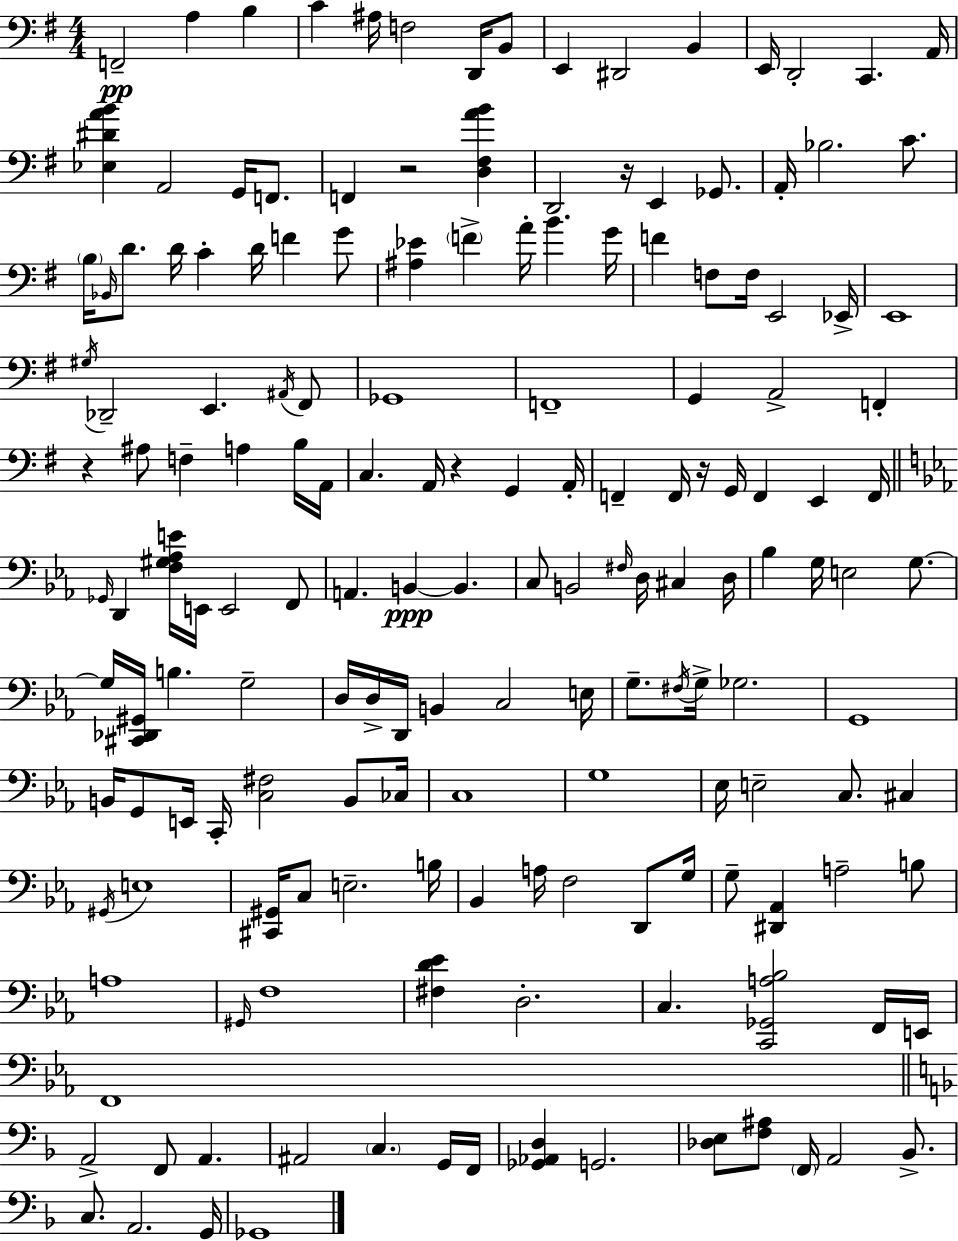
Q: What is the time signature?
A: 4/4